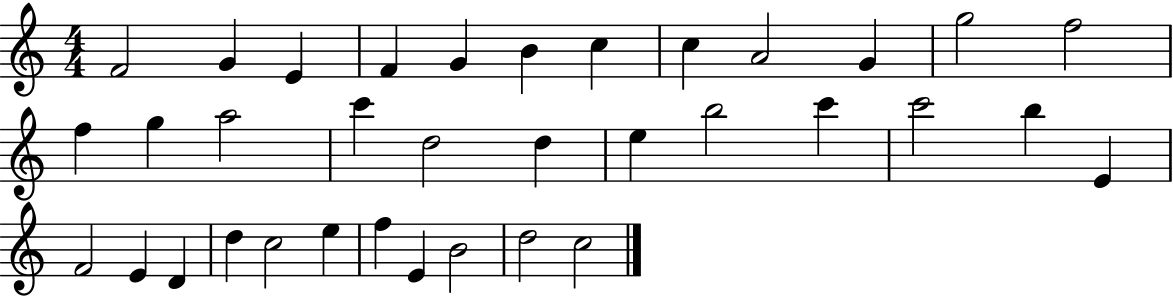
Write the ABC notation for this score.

X:1
T:
M:4/4
L:1/8
K:C
F4 G2 E2 | F2 G2 B2 c2 | c2 A4 G2 | g4 f4 |
f2 g2 a4 | c'2 d4 d2 | e2 b4 c'2 | c'4 b2 E2 |
F4 E2 D2 | d2 c4 e2 | f2 E2 B4 | d4 c4 |]